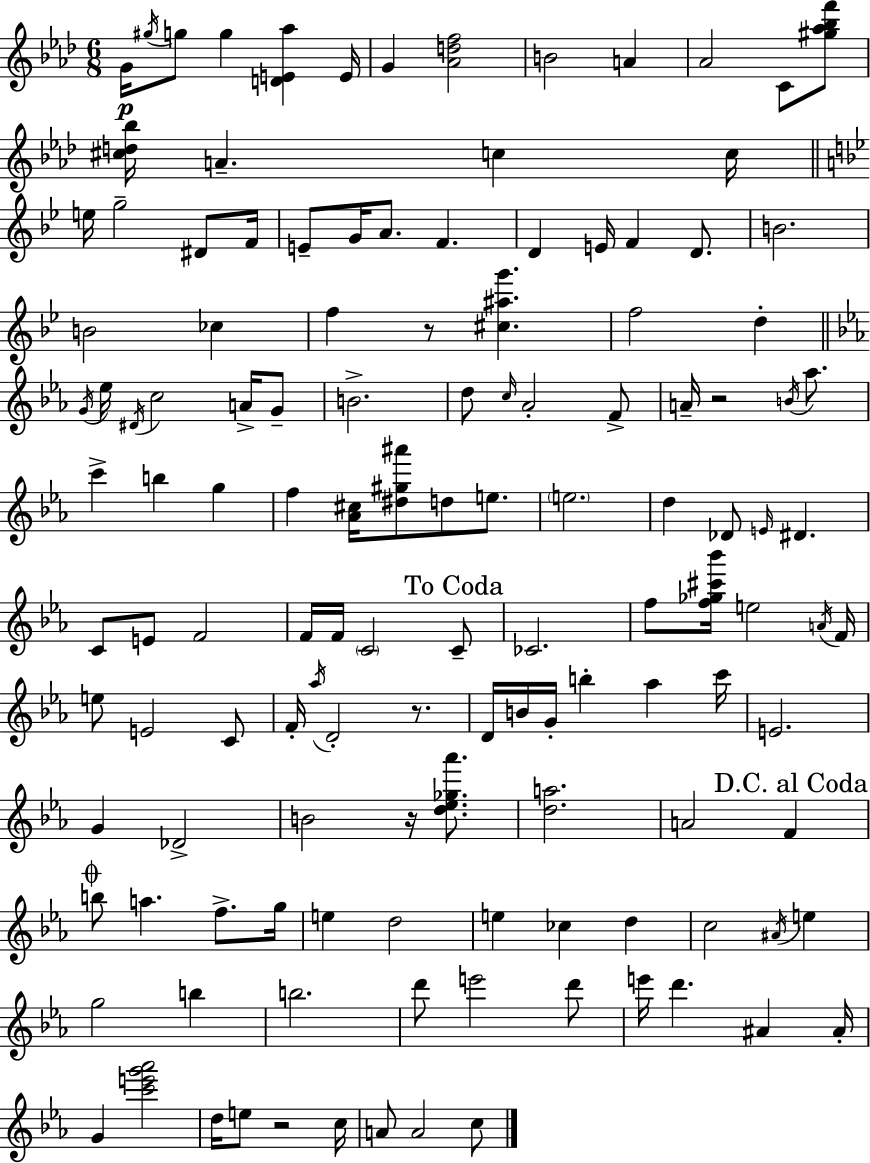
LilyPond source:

{
  \clef treble
  \numericTimeSignature
  \time 6/8
  \key f \minor
  g'16\p \acciaccatura { gis''16 } g''8 g''4 <d' e' aes''>4 e'16 | g'4 <aes' d'' f''>2 | b'2 a'4 | aes'2 c'8 <gis'' aes'' bes'' f'''>8 | \break <cis'' d'' bes''>16 a'4.-- c''4 c''16 | \bar "||" \break \key bes \major e''16 g''2-- dis'8 f'16 | e'8-- g'16 a'8. f'4. | d'4 e'16 f'4 d'8. | b'2. | \break b'2 ces''4 | f''4 r8 <cis'' ais'' g'''>4. | f''2 d''4-. | \bar "||" \break \key c \minor \acciaccatura { g'16 } ees''16 \acciaccatura { dis'16 } c''2 a'16-> g'8-- | b'2.-> | d''8 \grace { c''16 } aes'2-. f'8-> | a'16-- r2 \acciaccatura { b'16 } aes''8. | \break c'''4-> b''4 g''4 | f''4 <aes' cis''>16 <dis'' gis'' ais'''>8 d''8 e''8. | \parenthesize e''2. | d''4 des'8 \grace { e'16 } dis'4. | \break c'8 e'8 f'2 | f'16 f'16 \parenthesize c'2 c'8-- | \once \override Score.RehearsalMark.break-visibility = #begin-of-line-invisible \once \override Score.RehearsalMark.self-alignment-X = #RIGHT \mark "To Coda" ces'2. | f''8 <f'' ges'' cis''' bes'''>16 e''2 \acciaccatura { a'16 } f'16 | \break e''8 e'2 c'8 | f'16-. \acciaccatura { aes''16 } d'2-. r8. | d'16 b'16 g'16-. b''4-. aes''4 c'''16 | e'2. | \break g'4 des'2-> | b'2 r16 <d'' ees'' ges'' aes'''>8. | <d'' a''>2. | a'2 f'4 | \break \once \override Score.RehearsalMark.break-visibility = #begin-of-line-invisible \once \override Score.RehearsalMark.self-alignment-X = #RIGHT \mark "D.C. al Coda" <>^\markup { \musicglyph "scripts.coda" } b''8 a''4. f''8.-> g''16 | e''4 d''2 | e''4 ces''4 d''4 | c''2 \acciaccatura { ais'16 } e''4 | \break g''2 b''4 | b''2. | d'''8 e'''2 d'''8 | e'''16 d'''4. ais'4 ais'16-. | \break g'4 <c''' e''' g''' aes'''>2 | d''16 e''8 r2 c''16 | a'8 a'2 c''8 | \bar "|."
}